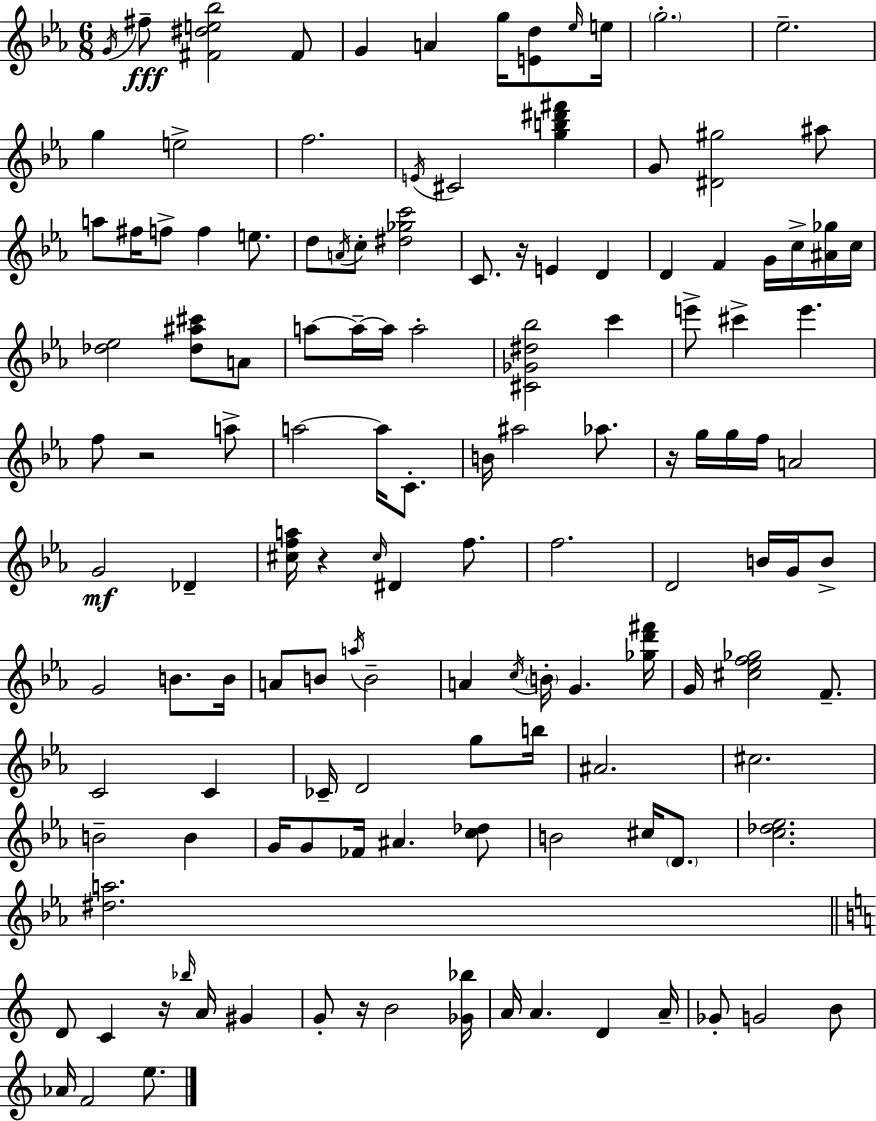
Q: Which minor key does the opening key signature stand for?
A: C minor